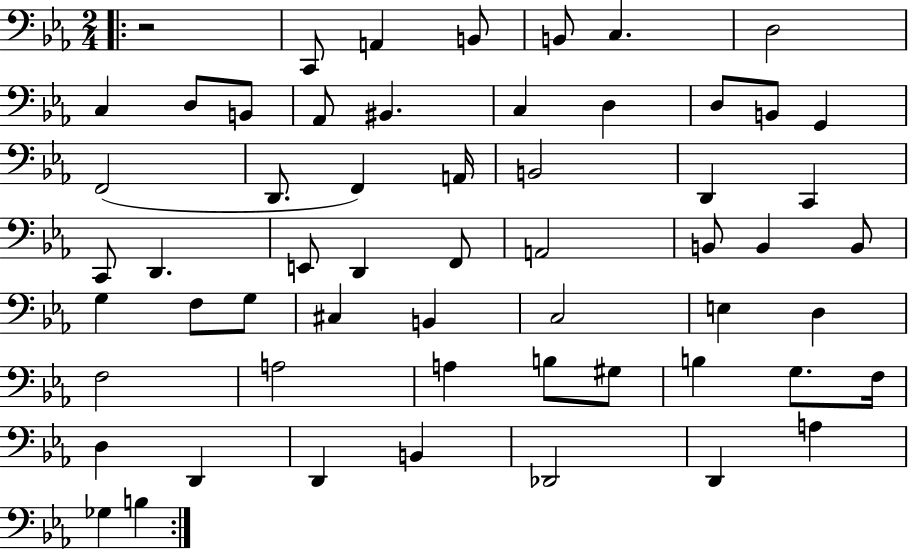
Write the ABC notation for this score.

X:1
T:
M:2/4
L:1/8
K:Eb clef=bass
|: z4 | C,, =A,,2 =B,, | =B,, C,3 | D,4 |
C,2 D, =B,, | A,, ^B,,3 | C,2 D,2 | D, =B,, G,,2 |
(F,,4 | D,,3/2 F,,2) =A,,/2 | =B,,4 | D,,2 C,,2 |
C,, D,,3 | =E,, D,,2 F,, | =A,,4 | =B,, =B,,2 =B,, |
G,2 F, G, | ^C,2 =B,,2 | C,4 | =E,2 D,2 |
F,4 | =A,4 | =A,2 =B, ^G, | =B,2 G,3/2 F,/2 |
D,2 D,,2 | D,,2 =B,,2 | _D,,4 | D,,2 =A,2 |
_G,2 =B,2 :|